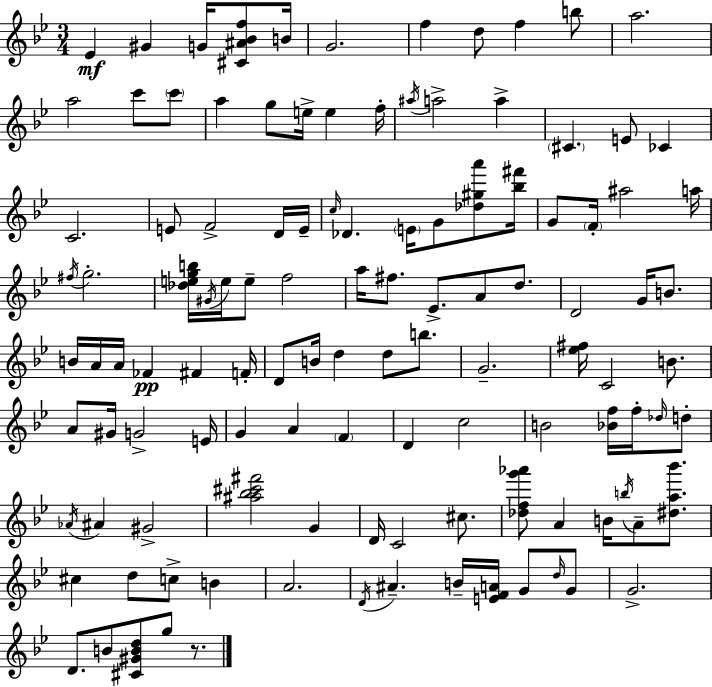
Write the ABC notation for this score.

X:1
T:
M:3/4
L:1/8
K:Bb
!mf!E2 ^G2 =G/2 [^C^ABf] =B/2 | G6 | f2 d f2 =b | a6 |
a4 c' c' | a2 g !accent!=e/2 =e2 .f/2 | {/^a/2} !accent!=a4 !accent!=a2 | ^C3 =E _C2 |
C6 | =E !accent!F4 D/2 !tenuto!=E/2 | {c/2} _D3 =E/2 G [_d^ga'] [b^f']/2 | G .F/2 ^a4 =a/2 |
{/^f/2} .g6 | [_d=eg=b]/2 {/^G/2} =e/2 !tenuto!=e f4 | a/2 ^f3/2 !accent!E3/2 A d3/2 | D4 G/2 =B3/2 |
=B/2 A/2 A/2 !pp!_F2 ^F2 .=F/2 | D =B/2 d2 d =b3/2 | !tenuto!G6 | [e^f]/2 C4 =B3/2 |
A ^G/2 !accent!=G4 =E/2 | G2 A2 F2 | D2 c4 | =B4 [_Bf]/2 .f/2 {_d/2} .=d |
{/_A/2} ^A2 !accent!^G4 | [^ab^c'^f']4 G2 | D/2 C4 ^c3/2 | [_dfg'_a'] =A2 =B/2 {/=b/2} !tenuto!=A [^d=a_b']3/2 |
^c2 d !accent!=c =B2 | A6 | {/D/2} !tenuto!^A3 !tenuto!=B/2 [=EF=A]/2 G {d/2} G | !accent!G6 |
D3/2 =B [^C^G=Bd] =g z3/2 |]